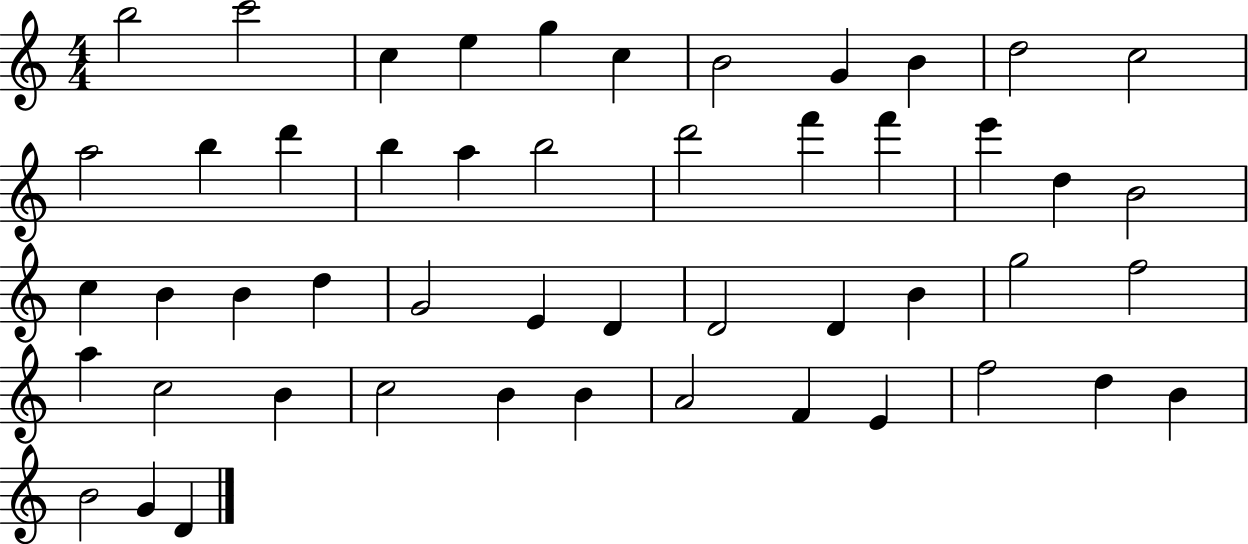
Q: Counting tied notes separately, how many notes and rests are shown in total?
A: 50